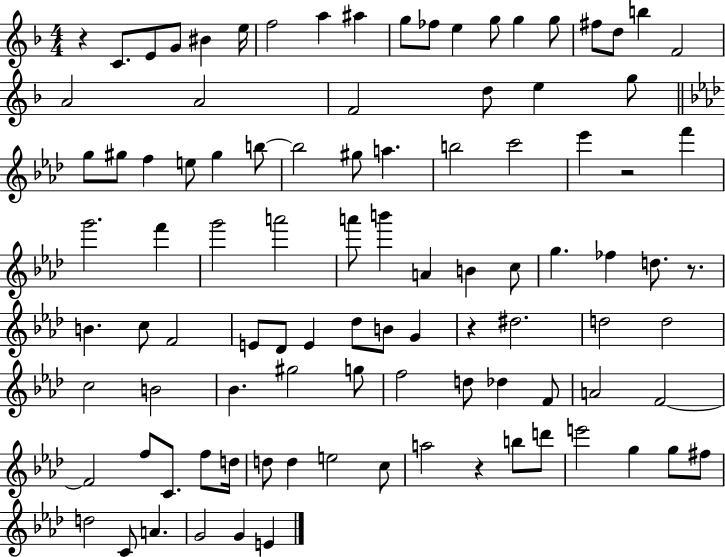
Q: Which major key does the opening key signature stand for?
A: F major